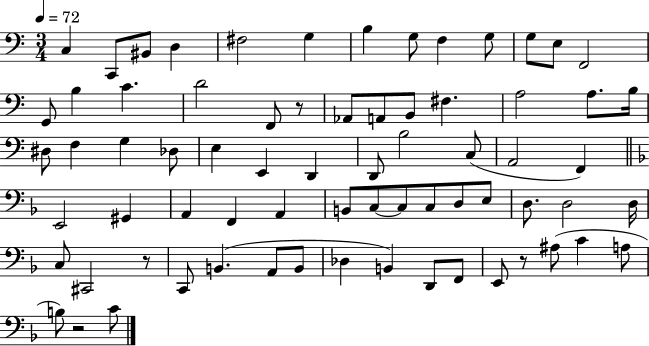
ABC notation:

X:1
T:
M:3/4
L:1/8
Q:1/4=72
K:C clef=bass
C,2 C,, ^B,, D,2 | ^F,4 G,2 | B,2 G, F,2 G, | G, E, F,,4 |
G,, B,2 C3 | D4 F,, z | _A,, =A,, B,, ^F,3 | A,4 A,3/2 B,/2 |
^D, F,2 G,2 _D, | E,2 E,,2 D,,2 | D,, B,4 (C, | A,,4 F,,2) ||
K:F clef=bass
E,,4 ^G,,2 | A,,2 F,,2 A,,2 | =B,, C,- C, C, D, E, | D,3/2 D,4 D,/2 |
C, ^C,,4 z | C,, (=B,,3 A,, =B,, | _D,2 =B,,2) =D,, F,, | E,, z (^A, C2 =A, |
=B,) z4 C |]